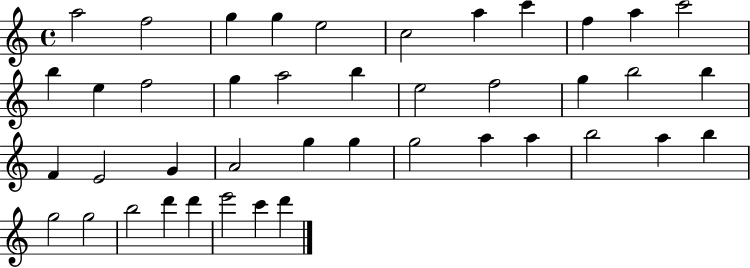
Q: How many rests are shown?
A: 0